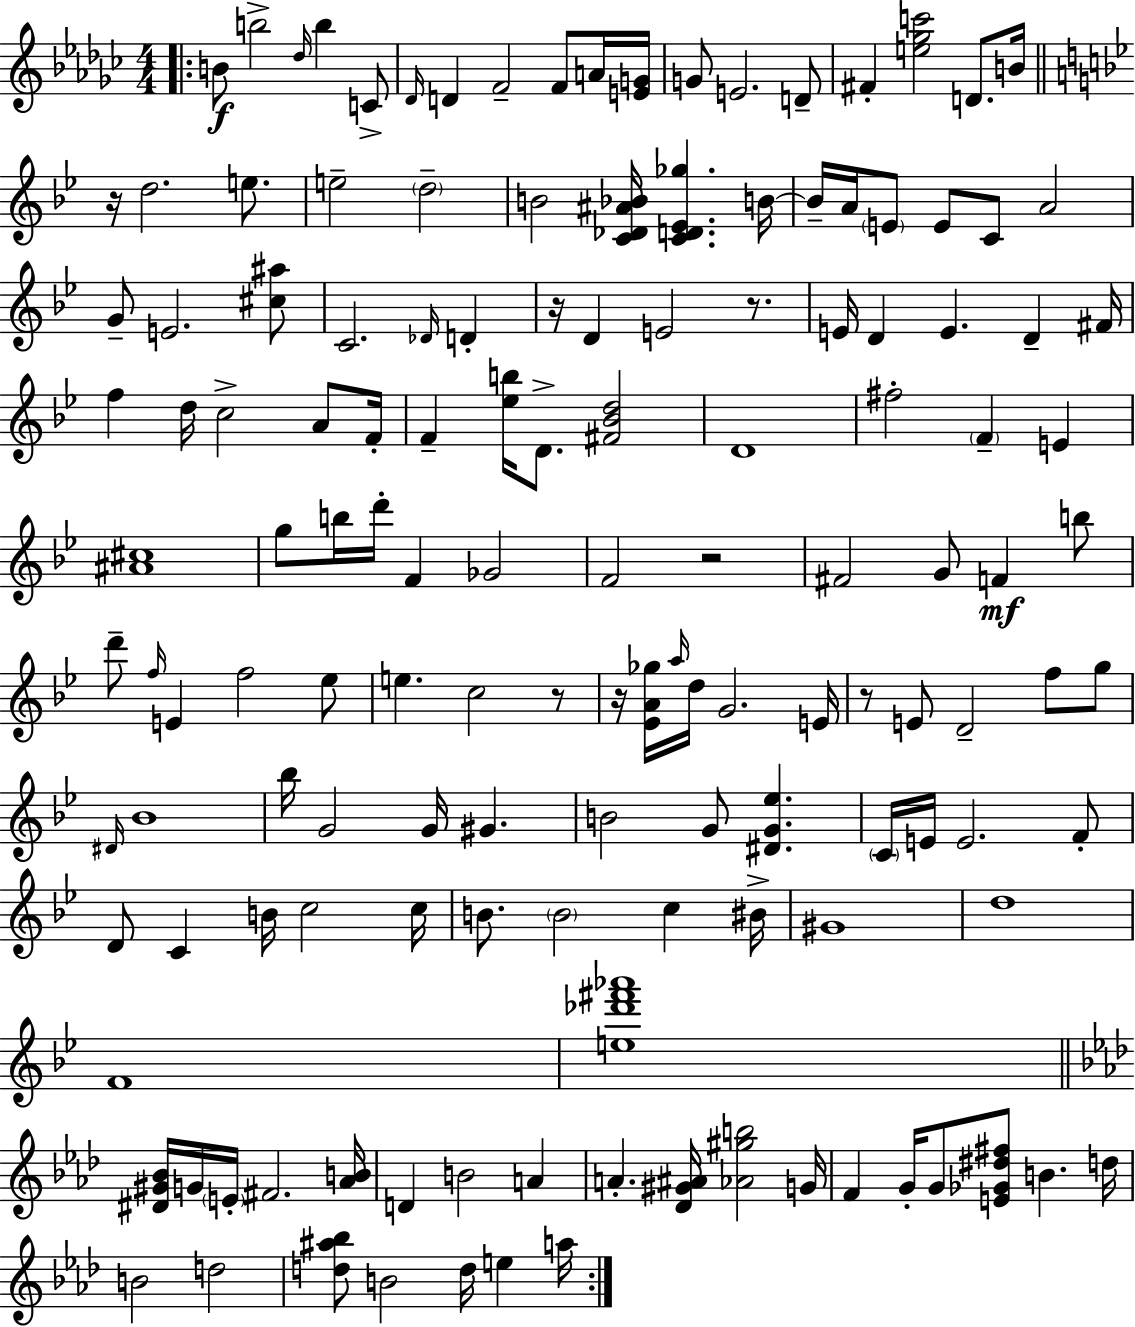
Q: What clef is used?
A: treble